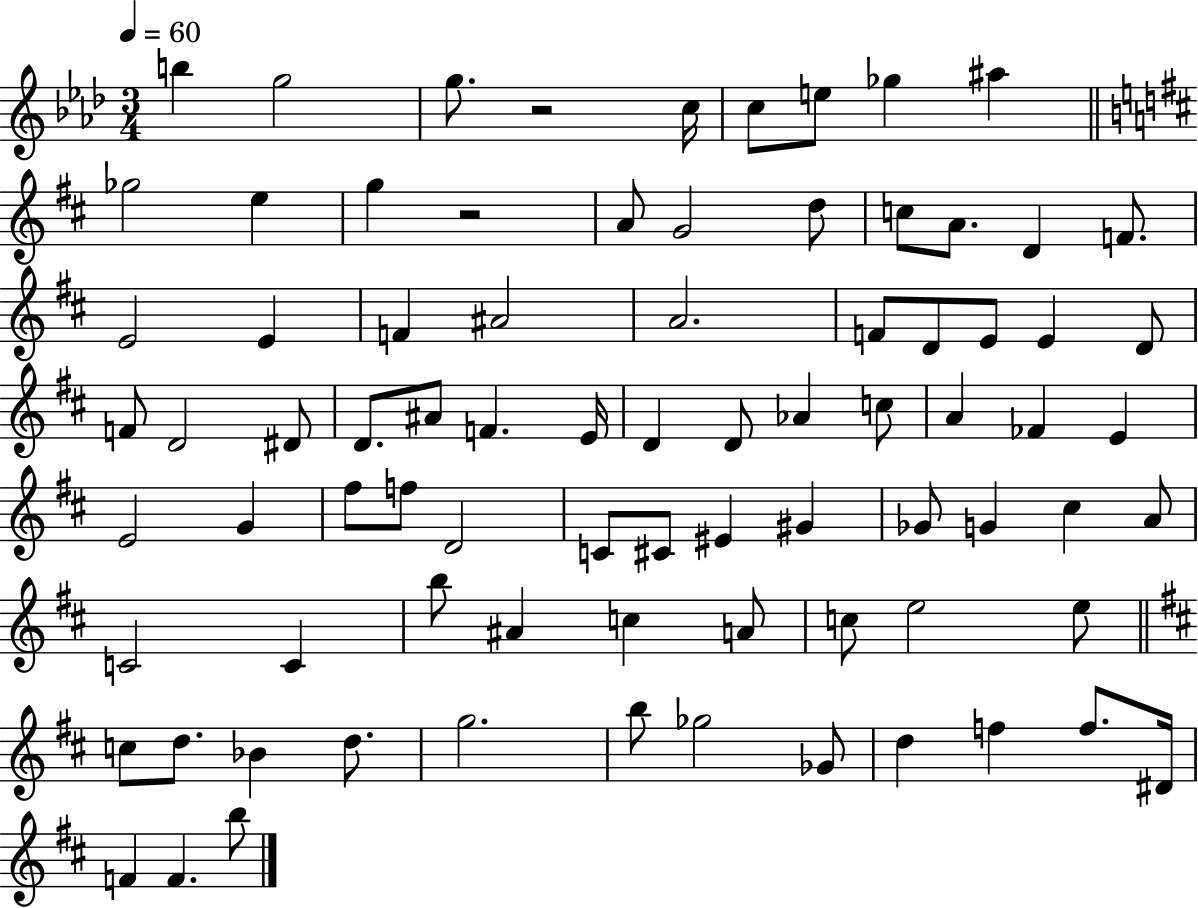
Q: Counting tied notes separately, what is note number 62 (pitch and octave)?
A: C5